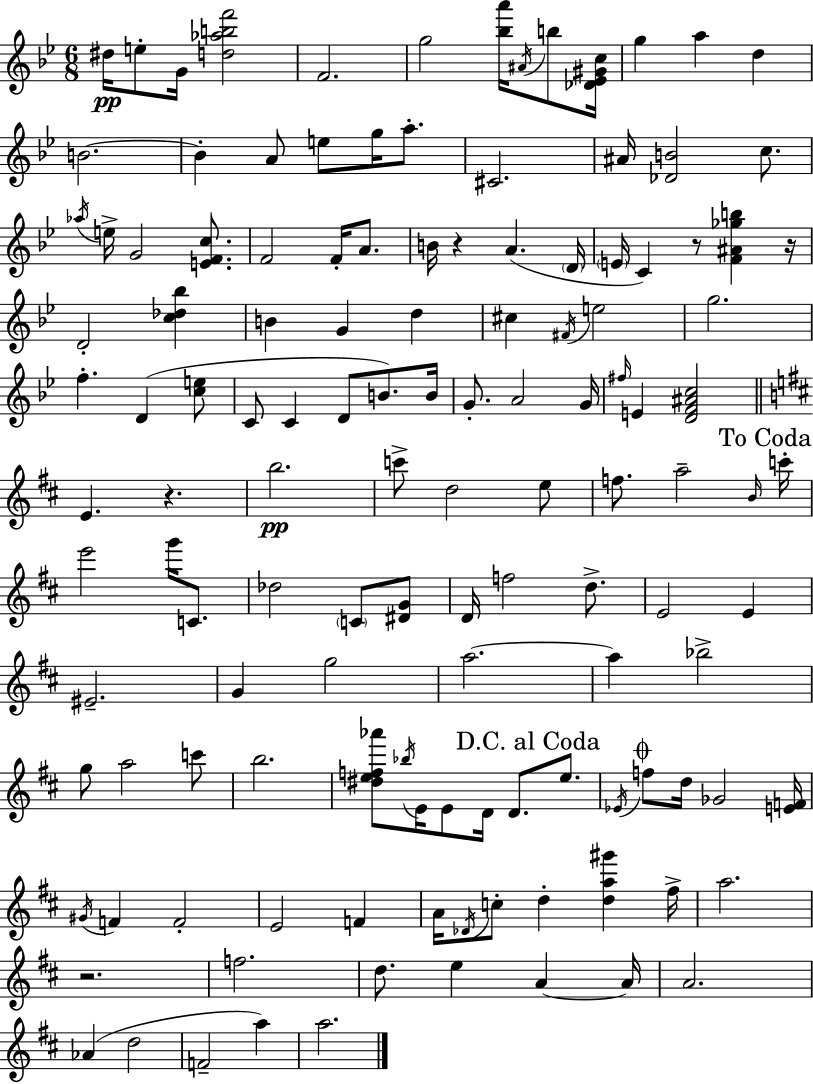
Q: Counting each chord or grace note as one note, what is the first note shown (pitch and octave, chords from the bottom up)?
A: D#5